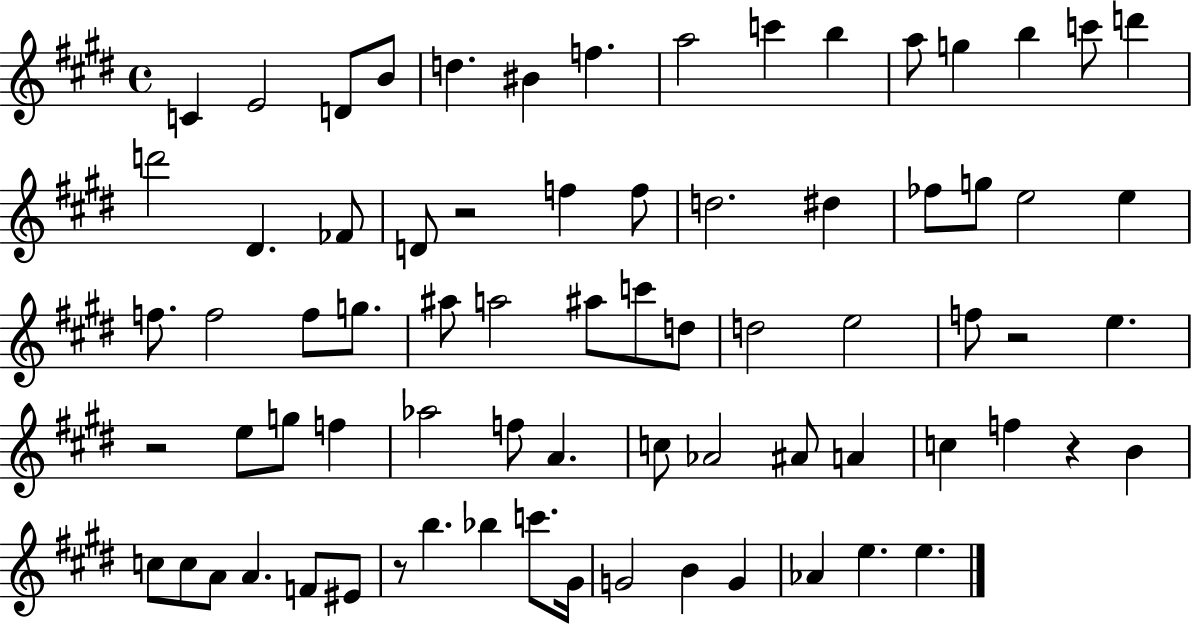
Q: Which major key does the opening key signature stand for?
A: E major